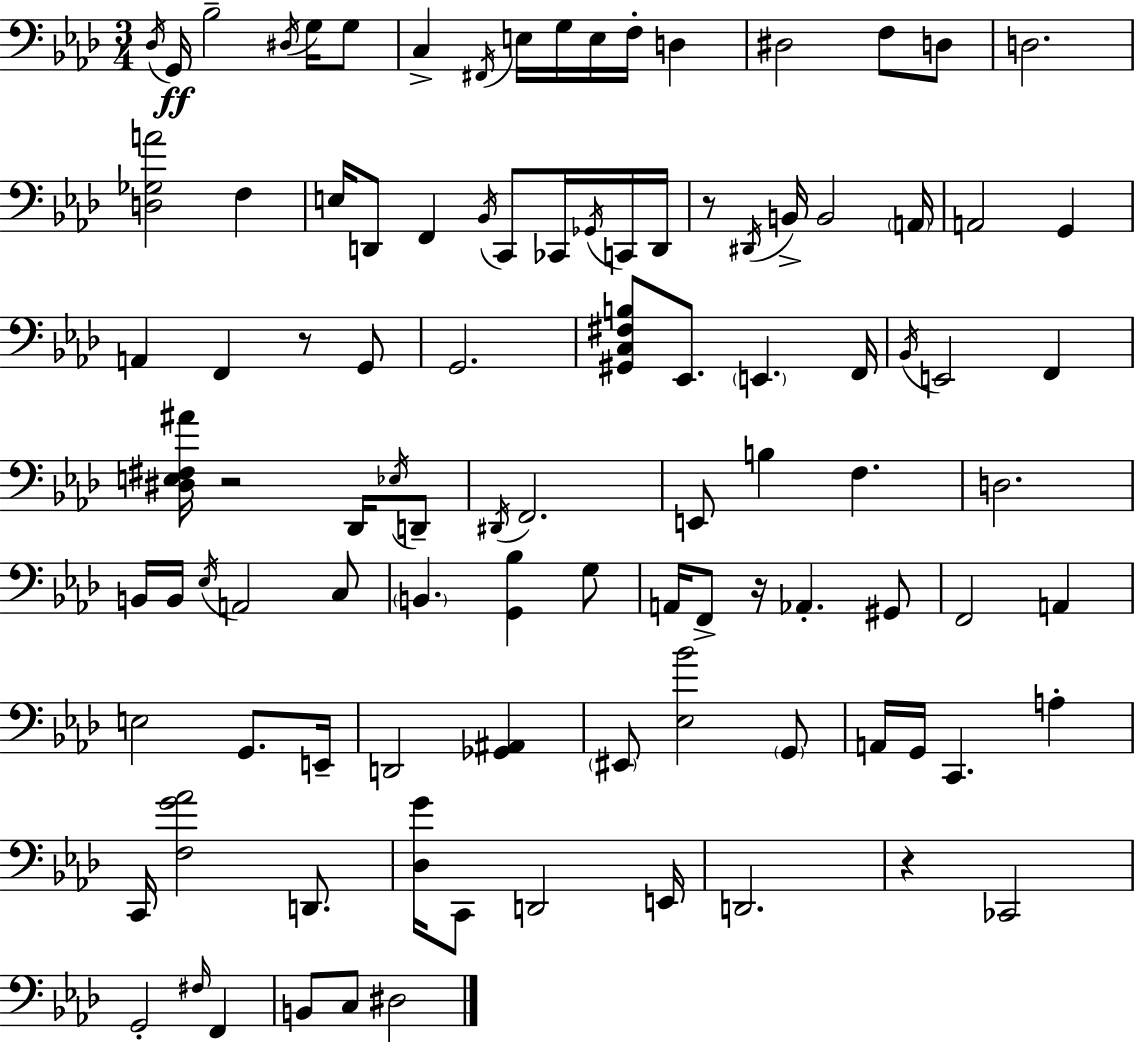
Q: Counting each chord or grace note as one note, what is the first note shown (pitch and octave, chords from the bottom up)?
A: Db3